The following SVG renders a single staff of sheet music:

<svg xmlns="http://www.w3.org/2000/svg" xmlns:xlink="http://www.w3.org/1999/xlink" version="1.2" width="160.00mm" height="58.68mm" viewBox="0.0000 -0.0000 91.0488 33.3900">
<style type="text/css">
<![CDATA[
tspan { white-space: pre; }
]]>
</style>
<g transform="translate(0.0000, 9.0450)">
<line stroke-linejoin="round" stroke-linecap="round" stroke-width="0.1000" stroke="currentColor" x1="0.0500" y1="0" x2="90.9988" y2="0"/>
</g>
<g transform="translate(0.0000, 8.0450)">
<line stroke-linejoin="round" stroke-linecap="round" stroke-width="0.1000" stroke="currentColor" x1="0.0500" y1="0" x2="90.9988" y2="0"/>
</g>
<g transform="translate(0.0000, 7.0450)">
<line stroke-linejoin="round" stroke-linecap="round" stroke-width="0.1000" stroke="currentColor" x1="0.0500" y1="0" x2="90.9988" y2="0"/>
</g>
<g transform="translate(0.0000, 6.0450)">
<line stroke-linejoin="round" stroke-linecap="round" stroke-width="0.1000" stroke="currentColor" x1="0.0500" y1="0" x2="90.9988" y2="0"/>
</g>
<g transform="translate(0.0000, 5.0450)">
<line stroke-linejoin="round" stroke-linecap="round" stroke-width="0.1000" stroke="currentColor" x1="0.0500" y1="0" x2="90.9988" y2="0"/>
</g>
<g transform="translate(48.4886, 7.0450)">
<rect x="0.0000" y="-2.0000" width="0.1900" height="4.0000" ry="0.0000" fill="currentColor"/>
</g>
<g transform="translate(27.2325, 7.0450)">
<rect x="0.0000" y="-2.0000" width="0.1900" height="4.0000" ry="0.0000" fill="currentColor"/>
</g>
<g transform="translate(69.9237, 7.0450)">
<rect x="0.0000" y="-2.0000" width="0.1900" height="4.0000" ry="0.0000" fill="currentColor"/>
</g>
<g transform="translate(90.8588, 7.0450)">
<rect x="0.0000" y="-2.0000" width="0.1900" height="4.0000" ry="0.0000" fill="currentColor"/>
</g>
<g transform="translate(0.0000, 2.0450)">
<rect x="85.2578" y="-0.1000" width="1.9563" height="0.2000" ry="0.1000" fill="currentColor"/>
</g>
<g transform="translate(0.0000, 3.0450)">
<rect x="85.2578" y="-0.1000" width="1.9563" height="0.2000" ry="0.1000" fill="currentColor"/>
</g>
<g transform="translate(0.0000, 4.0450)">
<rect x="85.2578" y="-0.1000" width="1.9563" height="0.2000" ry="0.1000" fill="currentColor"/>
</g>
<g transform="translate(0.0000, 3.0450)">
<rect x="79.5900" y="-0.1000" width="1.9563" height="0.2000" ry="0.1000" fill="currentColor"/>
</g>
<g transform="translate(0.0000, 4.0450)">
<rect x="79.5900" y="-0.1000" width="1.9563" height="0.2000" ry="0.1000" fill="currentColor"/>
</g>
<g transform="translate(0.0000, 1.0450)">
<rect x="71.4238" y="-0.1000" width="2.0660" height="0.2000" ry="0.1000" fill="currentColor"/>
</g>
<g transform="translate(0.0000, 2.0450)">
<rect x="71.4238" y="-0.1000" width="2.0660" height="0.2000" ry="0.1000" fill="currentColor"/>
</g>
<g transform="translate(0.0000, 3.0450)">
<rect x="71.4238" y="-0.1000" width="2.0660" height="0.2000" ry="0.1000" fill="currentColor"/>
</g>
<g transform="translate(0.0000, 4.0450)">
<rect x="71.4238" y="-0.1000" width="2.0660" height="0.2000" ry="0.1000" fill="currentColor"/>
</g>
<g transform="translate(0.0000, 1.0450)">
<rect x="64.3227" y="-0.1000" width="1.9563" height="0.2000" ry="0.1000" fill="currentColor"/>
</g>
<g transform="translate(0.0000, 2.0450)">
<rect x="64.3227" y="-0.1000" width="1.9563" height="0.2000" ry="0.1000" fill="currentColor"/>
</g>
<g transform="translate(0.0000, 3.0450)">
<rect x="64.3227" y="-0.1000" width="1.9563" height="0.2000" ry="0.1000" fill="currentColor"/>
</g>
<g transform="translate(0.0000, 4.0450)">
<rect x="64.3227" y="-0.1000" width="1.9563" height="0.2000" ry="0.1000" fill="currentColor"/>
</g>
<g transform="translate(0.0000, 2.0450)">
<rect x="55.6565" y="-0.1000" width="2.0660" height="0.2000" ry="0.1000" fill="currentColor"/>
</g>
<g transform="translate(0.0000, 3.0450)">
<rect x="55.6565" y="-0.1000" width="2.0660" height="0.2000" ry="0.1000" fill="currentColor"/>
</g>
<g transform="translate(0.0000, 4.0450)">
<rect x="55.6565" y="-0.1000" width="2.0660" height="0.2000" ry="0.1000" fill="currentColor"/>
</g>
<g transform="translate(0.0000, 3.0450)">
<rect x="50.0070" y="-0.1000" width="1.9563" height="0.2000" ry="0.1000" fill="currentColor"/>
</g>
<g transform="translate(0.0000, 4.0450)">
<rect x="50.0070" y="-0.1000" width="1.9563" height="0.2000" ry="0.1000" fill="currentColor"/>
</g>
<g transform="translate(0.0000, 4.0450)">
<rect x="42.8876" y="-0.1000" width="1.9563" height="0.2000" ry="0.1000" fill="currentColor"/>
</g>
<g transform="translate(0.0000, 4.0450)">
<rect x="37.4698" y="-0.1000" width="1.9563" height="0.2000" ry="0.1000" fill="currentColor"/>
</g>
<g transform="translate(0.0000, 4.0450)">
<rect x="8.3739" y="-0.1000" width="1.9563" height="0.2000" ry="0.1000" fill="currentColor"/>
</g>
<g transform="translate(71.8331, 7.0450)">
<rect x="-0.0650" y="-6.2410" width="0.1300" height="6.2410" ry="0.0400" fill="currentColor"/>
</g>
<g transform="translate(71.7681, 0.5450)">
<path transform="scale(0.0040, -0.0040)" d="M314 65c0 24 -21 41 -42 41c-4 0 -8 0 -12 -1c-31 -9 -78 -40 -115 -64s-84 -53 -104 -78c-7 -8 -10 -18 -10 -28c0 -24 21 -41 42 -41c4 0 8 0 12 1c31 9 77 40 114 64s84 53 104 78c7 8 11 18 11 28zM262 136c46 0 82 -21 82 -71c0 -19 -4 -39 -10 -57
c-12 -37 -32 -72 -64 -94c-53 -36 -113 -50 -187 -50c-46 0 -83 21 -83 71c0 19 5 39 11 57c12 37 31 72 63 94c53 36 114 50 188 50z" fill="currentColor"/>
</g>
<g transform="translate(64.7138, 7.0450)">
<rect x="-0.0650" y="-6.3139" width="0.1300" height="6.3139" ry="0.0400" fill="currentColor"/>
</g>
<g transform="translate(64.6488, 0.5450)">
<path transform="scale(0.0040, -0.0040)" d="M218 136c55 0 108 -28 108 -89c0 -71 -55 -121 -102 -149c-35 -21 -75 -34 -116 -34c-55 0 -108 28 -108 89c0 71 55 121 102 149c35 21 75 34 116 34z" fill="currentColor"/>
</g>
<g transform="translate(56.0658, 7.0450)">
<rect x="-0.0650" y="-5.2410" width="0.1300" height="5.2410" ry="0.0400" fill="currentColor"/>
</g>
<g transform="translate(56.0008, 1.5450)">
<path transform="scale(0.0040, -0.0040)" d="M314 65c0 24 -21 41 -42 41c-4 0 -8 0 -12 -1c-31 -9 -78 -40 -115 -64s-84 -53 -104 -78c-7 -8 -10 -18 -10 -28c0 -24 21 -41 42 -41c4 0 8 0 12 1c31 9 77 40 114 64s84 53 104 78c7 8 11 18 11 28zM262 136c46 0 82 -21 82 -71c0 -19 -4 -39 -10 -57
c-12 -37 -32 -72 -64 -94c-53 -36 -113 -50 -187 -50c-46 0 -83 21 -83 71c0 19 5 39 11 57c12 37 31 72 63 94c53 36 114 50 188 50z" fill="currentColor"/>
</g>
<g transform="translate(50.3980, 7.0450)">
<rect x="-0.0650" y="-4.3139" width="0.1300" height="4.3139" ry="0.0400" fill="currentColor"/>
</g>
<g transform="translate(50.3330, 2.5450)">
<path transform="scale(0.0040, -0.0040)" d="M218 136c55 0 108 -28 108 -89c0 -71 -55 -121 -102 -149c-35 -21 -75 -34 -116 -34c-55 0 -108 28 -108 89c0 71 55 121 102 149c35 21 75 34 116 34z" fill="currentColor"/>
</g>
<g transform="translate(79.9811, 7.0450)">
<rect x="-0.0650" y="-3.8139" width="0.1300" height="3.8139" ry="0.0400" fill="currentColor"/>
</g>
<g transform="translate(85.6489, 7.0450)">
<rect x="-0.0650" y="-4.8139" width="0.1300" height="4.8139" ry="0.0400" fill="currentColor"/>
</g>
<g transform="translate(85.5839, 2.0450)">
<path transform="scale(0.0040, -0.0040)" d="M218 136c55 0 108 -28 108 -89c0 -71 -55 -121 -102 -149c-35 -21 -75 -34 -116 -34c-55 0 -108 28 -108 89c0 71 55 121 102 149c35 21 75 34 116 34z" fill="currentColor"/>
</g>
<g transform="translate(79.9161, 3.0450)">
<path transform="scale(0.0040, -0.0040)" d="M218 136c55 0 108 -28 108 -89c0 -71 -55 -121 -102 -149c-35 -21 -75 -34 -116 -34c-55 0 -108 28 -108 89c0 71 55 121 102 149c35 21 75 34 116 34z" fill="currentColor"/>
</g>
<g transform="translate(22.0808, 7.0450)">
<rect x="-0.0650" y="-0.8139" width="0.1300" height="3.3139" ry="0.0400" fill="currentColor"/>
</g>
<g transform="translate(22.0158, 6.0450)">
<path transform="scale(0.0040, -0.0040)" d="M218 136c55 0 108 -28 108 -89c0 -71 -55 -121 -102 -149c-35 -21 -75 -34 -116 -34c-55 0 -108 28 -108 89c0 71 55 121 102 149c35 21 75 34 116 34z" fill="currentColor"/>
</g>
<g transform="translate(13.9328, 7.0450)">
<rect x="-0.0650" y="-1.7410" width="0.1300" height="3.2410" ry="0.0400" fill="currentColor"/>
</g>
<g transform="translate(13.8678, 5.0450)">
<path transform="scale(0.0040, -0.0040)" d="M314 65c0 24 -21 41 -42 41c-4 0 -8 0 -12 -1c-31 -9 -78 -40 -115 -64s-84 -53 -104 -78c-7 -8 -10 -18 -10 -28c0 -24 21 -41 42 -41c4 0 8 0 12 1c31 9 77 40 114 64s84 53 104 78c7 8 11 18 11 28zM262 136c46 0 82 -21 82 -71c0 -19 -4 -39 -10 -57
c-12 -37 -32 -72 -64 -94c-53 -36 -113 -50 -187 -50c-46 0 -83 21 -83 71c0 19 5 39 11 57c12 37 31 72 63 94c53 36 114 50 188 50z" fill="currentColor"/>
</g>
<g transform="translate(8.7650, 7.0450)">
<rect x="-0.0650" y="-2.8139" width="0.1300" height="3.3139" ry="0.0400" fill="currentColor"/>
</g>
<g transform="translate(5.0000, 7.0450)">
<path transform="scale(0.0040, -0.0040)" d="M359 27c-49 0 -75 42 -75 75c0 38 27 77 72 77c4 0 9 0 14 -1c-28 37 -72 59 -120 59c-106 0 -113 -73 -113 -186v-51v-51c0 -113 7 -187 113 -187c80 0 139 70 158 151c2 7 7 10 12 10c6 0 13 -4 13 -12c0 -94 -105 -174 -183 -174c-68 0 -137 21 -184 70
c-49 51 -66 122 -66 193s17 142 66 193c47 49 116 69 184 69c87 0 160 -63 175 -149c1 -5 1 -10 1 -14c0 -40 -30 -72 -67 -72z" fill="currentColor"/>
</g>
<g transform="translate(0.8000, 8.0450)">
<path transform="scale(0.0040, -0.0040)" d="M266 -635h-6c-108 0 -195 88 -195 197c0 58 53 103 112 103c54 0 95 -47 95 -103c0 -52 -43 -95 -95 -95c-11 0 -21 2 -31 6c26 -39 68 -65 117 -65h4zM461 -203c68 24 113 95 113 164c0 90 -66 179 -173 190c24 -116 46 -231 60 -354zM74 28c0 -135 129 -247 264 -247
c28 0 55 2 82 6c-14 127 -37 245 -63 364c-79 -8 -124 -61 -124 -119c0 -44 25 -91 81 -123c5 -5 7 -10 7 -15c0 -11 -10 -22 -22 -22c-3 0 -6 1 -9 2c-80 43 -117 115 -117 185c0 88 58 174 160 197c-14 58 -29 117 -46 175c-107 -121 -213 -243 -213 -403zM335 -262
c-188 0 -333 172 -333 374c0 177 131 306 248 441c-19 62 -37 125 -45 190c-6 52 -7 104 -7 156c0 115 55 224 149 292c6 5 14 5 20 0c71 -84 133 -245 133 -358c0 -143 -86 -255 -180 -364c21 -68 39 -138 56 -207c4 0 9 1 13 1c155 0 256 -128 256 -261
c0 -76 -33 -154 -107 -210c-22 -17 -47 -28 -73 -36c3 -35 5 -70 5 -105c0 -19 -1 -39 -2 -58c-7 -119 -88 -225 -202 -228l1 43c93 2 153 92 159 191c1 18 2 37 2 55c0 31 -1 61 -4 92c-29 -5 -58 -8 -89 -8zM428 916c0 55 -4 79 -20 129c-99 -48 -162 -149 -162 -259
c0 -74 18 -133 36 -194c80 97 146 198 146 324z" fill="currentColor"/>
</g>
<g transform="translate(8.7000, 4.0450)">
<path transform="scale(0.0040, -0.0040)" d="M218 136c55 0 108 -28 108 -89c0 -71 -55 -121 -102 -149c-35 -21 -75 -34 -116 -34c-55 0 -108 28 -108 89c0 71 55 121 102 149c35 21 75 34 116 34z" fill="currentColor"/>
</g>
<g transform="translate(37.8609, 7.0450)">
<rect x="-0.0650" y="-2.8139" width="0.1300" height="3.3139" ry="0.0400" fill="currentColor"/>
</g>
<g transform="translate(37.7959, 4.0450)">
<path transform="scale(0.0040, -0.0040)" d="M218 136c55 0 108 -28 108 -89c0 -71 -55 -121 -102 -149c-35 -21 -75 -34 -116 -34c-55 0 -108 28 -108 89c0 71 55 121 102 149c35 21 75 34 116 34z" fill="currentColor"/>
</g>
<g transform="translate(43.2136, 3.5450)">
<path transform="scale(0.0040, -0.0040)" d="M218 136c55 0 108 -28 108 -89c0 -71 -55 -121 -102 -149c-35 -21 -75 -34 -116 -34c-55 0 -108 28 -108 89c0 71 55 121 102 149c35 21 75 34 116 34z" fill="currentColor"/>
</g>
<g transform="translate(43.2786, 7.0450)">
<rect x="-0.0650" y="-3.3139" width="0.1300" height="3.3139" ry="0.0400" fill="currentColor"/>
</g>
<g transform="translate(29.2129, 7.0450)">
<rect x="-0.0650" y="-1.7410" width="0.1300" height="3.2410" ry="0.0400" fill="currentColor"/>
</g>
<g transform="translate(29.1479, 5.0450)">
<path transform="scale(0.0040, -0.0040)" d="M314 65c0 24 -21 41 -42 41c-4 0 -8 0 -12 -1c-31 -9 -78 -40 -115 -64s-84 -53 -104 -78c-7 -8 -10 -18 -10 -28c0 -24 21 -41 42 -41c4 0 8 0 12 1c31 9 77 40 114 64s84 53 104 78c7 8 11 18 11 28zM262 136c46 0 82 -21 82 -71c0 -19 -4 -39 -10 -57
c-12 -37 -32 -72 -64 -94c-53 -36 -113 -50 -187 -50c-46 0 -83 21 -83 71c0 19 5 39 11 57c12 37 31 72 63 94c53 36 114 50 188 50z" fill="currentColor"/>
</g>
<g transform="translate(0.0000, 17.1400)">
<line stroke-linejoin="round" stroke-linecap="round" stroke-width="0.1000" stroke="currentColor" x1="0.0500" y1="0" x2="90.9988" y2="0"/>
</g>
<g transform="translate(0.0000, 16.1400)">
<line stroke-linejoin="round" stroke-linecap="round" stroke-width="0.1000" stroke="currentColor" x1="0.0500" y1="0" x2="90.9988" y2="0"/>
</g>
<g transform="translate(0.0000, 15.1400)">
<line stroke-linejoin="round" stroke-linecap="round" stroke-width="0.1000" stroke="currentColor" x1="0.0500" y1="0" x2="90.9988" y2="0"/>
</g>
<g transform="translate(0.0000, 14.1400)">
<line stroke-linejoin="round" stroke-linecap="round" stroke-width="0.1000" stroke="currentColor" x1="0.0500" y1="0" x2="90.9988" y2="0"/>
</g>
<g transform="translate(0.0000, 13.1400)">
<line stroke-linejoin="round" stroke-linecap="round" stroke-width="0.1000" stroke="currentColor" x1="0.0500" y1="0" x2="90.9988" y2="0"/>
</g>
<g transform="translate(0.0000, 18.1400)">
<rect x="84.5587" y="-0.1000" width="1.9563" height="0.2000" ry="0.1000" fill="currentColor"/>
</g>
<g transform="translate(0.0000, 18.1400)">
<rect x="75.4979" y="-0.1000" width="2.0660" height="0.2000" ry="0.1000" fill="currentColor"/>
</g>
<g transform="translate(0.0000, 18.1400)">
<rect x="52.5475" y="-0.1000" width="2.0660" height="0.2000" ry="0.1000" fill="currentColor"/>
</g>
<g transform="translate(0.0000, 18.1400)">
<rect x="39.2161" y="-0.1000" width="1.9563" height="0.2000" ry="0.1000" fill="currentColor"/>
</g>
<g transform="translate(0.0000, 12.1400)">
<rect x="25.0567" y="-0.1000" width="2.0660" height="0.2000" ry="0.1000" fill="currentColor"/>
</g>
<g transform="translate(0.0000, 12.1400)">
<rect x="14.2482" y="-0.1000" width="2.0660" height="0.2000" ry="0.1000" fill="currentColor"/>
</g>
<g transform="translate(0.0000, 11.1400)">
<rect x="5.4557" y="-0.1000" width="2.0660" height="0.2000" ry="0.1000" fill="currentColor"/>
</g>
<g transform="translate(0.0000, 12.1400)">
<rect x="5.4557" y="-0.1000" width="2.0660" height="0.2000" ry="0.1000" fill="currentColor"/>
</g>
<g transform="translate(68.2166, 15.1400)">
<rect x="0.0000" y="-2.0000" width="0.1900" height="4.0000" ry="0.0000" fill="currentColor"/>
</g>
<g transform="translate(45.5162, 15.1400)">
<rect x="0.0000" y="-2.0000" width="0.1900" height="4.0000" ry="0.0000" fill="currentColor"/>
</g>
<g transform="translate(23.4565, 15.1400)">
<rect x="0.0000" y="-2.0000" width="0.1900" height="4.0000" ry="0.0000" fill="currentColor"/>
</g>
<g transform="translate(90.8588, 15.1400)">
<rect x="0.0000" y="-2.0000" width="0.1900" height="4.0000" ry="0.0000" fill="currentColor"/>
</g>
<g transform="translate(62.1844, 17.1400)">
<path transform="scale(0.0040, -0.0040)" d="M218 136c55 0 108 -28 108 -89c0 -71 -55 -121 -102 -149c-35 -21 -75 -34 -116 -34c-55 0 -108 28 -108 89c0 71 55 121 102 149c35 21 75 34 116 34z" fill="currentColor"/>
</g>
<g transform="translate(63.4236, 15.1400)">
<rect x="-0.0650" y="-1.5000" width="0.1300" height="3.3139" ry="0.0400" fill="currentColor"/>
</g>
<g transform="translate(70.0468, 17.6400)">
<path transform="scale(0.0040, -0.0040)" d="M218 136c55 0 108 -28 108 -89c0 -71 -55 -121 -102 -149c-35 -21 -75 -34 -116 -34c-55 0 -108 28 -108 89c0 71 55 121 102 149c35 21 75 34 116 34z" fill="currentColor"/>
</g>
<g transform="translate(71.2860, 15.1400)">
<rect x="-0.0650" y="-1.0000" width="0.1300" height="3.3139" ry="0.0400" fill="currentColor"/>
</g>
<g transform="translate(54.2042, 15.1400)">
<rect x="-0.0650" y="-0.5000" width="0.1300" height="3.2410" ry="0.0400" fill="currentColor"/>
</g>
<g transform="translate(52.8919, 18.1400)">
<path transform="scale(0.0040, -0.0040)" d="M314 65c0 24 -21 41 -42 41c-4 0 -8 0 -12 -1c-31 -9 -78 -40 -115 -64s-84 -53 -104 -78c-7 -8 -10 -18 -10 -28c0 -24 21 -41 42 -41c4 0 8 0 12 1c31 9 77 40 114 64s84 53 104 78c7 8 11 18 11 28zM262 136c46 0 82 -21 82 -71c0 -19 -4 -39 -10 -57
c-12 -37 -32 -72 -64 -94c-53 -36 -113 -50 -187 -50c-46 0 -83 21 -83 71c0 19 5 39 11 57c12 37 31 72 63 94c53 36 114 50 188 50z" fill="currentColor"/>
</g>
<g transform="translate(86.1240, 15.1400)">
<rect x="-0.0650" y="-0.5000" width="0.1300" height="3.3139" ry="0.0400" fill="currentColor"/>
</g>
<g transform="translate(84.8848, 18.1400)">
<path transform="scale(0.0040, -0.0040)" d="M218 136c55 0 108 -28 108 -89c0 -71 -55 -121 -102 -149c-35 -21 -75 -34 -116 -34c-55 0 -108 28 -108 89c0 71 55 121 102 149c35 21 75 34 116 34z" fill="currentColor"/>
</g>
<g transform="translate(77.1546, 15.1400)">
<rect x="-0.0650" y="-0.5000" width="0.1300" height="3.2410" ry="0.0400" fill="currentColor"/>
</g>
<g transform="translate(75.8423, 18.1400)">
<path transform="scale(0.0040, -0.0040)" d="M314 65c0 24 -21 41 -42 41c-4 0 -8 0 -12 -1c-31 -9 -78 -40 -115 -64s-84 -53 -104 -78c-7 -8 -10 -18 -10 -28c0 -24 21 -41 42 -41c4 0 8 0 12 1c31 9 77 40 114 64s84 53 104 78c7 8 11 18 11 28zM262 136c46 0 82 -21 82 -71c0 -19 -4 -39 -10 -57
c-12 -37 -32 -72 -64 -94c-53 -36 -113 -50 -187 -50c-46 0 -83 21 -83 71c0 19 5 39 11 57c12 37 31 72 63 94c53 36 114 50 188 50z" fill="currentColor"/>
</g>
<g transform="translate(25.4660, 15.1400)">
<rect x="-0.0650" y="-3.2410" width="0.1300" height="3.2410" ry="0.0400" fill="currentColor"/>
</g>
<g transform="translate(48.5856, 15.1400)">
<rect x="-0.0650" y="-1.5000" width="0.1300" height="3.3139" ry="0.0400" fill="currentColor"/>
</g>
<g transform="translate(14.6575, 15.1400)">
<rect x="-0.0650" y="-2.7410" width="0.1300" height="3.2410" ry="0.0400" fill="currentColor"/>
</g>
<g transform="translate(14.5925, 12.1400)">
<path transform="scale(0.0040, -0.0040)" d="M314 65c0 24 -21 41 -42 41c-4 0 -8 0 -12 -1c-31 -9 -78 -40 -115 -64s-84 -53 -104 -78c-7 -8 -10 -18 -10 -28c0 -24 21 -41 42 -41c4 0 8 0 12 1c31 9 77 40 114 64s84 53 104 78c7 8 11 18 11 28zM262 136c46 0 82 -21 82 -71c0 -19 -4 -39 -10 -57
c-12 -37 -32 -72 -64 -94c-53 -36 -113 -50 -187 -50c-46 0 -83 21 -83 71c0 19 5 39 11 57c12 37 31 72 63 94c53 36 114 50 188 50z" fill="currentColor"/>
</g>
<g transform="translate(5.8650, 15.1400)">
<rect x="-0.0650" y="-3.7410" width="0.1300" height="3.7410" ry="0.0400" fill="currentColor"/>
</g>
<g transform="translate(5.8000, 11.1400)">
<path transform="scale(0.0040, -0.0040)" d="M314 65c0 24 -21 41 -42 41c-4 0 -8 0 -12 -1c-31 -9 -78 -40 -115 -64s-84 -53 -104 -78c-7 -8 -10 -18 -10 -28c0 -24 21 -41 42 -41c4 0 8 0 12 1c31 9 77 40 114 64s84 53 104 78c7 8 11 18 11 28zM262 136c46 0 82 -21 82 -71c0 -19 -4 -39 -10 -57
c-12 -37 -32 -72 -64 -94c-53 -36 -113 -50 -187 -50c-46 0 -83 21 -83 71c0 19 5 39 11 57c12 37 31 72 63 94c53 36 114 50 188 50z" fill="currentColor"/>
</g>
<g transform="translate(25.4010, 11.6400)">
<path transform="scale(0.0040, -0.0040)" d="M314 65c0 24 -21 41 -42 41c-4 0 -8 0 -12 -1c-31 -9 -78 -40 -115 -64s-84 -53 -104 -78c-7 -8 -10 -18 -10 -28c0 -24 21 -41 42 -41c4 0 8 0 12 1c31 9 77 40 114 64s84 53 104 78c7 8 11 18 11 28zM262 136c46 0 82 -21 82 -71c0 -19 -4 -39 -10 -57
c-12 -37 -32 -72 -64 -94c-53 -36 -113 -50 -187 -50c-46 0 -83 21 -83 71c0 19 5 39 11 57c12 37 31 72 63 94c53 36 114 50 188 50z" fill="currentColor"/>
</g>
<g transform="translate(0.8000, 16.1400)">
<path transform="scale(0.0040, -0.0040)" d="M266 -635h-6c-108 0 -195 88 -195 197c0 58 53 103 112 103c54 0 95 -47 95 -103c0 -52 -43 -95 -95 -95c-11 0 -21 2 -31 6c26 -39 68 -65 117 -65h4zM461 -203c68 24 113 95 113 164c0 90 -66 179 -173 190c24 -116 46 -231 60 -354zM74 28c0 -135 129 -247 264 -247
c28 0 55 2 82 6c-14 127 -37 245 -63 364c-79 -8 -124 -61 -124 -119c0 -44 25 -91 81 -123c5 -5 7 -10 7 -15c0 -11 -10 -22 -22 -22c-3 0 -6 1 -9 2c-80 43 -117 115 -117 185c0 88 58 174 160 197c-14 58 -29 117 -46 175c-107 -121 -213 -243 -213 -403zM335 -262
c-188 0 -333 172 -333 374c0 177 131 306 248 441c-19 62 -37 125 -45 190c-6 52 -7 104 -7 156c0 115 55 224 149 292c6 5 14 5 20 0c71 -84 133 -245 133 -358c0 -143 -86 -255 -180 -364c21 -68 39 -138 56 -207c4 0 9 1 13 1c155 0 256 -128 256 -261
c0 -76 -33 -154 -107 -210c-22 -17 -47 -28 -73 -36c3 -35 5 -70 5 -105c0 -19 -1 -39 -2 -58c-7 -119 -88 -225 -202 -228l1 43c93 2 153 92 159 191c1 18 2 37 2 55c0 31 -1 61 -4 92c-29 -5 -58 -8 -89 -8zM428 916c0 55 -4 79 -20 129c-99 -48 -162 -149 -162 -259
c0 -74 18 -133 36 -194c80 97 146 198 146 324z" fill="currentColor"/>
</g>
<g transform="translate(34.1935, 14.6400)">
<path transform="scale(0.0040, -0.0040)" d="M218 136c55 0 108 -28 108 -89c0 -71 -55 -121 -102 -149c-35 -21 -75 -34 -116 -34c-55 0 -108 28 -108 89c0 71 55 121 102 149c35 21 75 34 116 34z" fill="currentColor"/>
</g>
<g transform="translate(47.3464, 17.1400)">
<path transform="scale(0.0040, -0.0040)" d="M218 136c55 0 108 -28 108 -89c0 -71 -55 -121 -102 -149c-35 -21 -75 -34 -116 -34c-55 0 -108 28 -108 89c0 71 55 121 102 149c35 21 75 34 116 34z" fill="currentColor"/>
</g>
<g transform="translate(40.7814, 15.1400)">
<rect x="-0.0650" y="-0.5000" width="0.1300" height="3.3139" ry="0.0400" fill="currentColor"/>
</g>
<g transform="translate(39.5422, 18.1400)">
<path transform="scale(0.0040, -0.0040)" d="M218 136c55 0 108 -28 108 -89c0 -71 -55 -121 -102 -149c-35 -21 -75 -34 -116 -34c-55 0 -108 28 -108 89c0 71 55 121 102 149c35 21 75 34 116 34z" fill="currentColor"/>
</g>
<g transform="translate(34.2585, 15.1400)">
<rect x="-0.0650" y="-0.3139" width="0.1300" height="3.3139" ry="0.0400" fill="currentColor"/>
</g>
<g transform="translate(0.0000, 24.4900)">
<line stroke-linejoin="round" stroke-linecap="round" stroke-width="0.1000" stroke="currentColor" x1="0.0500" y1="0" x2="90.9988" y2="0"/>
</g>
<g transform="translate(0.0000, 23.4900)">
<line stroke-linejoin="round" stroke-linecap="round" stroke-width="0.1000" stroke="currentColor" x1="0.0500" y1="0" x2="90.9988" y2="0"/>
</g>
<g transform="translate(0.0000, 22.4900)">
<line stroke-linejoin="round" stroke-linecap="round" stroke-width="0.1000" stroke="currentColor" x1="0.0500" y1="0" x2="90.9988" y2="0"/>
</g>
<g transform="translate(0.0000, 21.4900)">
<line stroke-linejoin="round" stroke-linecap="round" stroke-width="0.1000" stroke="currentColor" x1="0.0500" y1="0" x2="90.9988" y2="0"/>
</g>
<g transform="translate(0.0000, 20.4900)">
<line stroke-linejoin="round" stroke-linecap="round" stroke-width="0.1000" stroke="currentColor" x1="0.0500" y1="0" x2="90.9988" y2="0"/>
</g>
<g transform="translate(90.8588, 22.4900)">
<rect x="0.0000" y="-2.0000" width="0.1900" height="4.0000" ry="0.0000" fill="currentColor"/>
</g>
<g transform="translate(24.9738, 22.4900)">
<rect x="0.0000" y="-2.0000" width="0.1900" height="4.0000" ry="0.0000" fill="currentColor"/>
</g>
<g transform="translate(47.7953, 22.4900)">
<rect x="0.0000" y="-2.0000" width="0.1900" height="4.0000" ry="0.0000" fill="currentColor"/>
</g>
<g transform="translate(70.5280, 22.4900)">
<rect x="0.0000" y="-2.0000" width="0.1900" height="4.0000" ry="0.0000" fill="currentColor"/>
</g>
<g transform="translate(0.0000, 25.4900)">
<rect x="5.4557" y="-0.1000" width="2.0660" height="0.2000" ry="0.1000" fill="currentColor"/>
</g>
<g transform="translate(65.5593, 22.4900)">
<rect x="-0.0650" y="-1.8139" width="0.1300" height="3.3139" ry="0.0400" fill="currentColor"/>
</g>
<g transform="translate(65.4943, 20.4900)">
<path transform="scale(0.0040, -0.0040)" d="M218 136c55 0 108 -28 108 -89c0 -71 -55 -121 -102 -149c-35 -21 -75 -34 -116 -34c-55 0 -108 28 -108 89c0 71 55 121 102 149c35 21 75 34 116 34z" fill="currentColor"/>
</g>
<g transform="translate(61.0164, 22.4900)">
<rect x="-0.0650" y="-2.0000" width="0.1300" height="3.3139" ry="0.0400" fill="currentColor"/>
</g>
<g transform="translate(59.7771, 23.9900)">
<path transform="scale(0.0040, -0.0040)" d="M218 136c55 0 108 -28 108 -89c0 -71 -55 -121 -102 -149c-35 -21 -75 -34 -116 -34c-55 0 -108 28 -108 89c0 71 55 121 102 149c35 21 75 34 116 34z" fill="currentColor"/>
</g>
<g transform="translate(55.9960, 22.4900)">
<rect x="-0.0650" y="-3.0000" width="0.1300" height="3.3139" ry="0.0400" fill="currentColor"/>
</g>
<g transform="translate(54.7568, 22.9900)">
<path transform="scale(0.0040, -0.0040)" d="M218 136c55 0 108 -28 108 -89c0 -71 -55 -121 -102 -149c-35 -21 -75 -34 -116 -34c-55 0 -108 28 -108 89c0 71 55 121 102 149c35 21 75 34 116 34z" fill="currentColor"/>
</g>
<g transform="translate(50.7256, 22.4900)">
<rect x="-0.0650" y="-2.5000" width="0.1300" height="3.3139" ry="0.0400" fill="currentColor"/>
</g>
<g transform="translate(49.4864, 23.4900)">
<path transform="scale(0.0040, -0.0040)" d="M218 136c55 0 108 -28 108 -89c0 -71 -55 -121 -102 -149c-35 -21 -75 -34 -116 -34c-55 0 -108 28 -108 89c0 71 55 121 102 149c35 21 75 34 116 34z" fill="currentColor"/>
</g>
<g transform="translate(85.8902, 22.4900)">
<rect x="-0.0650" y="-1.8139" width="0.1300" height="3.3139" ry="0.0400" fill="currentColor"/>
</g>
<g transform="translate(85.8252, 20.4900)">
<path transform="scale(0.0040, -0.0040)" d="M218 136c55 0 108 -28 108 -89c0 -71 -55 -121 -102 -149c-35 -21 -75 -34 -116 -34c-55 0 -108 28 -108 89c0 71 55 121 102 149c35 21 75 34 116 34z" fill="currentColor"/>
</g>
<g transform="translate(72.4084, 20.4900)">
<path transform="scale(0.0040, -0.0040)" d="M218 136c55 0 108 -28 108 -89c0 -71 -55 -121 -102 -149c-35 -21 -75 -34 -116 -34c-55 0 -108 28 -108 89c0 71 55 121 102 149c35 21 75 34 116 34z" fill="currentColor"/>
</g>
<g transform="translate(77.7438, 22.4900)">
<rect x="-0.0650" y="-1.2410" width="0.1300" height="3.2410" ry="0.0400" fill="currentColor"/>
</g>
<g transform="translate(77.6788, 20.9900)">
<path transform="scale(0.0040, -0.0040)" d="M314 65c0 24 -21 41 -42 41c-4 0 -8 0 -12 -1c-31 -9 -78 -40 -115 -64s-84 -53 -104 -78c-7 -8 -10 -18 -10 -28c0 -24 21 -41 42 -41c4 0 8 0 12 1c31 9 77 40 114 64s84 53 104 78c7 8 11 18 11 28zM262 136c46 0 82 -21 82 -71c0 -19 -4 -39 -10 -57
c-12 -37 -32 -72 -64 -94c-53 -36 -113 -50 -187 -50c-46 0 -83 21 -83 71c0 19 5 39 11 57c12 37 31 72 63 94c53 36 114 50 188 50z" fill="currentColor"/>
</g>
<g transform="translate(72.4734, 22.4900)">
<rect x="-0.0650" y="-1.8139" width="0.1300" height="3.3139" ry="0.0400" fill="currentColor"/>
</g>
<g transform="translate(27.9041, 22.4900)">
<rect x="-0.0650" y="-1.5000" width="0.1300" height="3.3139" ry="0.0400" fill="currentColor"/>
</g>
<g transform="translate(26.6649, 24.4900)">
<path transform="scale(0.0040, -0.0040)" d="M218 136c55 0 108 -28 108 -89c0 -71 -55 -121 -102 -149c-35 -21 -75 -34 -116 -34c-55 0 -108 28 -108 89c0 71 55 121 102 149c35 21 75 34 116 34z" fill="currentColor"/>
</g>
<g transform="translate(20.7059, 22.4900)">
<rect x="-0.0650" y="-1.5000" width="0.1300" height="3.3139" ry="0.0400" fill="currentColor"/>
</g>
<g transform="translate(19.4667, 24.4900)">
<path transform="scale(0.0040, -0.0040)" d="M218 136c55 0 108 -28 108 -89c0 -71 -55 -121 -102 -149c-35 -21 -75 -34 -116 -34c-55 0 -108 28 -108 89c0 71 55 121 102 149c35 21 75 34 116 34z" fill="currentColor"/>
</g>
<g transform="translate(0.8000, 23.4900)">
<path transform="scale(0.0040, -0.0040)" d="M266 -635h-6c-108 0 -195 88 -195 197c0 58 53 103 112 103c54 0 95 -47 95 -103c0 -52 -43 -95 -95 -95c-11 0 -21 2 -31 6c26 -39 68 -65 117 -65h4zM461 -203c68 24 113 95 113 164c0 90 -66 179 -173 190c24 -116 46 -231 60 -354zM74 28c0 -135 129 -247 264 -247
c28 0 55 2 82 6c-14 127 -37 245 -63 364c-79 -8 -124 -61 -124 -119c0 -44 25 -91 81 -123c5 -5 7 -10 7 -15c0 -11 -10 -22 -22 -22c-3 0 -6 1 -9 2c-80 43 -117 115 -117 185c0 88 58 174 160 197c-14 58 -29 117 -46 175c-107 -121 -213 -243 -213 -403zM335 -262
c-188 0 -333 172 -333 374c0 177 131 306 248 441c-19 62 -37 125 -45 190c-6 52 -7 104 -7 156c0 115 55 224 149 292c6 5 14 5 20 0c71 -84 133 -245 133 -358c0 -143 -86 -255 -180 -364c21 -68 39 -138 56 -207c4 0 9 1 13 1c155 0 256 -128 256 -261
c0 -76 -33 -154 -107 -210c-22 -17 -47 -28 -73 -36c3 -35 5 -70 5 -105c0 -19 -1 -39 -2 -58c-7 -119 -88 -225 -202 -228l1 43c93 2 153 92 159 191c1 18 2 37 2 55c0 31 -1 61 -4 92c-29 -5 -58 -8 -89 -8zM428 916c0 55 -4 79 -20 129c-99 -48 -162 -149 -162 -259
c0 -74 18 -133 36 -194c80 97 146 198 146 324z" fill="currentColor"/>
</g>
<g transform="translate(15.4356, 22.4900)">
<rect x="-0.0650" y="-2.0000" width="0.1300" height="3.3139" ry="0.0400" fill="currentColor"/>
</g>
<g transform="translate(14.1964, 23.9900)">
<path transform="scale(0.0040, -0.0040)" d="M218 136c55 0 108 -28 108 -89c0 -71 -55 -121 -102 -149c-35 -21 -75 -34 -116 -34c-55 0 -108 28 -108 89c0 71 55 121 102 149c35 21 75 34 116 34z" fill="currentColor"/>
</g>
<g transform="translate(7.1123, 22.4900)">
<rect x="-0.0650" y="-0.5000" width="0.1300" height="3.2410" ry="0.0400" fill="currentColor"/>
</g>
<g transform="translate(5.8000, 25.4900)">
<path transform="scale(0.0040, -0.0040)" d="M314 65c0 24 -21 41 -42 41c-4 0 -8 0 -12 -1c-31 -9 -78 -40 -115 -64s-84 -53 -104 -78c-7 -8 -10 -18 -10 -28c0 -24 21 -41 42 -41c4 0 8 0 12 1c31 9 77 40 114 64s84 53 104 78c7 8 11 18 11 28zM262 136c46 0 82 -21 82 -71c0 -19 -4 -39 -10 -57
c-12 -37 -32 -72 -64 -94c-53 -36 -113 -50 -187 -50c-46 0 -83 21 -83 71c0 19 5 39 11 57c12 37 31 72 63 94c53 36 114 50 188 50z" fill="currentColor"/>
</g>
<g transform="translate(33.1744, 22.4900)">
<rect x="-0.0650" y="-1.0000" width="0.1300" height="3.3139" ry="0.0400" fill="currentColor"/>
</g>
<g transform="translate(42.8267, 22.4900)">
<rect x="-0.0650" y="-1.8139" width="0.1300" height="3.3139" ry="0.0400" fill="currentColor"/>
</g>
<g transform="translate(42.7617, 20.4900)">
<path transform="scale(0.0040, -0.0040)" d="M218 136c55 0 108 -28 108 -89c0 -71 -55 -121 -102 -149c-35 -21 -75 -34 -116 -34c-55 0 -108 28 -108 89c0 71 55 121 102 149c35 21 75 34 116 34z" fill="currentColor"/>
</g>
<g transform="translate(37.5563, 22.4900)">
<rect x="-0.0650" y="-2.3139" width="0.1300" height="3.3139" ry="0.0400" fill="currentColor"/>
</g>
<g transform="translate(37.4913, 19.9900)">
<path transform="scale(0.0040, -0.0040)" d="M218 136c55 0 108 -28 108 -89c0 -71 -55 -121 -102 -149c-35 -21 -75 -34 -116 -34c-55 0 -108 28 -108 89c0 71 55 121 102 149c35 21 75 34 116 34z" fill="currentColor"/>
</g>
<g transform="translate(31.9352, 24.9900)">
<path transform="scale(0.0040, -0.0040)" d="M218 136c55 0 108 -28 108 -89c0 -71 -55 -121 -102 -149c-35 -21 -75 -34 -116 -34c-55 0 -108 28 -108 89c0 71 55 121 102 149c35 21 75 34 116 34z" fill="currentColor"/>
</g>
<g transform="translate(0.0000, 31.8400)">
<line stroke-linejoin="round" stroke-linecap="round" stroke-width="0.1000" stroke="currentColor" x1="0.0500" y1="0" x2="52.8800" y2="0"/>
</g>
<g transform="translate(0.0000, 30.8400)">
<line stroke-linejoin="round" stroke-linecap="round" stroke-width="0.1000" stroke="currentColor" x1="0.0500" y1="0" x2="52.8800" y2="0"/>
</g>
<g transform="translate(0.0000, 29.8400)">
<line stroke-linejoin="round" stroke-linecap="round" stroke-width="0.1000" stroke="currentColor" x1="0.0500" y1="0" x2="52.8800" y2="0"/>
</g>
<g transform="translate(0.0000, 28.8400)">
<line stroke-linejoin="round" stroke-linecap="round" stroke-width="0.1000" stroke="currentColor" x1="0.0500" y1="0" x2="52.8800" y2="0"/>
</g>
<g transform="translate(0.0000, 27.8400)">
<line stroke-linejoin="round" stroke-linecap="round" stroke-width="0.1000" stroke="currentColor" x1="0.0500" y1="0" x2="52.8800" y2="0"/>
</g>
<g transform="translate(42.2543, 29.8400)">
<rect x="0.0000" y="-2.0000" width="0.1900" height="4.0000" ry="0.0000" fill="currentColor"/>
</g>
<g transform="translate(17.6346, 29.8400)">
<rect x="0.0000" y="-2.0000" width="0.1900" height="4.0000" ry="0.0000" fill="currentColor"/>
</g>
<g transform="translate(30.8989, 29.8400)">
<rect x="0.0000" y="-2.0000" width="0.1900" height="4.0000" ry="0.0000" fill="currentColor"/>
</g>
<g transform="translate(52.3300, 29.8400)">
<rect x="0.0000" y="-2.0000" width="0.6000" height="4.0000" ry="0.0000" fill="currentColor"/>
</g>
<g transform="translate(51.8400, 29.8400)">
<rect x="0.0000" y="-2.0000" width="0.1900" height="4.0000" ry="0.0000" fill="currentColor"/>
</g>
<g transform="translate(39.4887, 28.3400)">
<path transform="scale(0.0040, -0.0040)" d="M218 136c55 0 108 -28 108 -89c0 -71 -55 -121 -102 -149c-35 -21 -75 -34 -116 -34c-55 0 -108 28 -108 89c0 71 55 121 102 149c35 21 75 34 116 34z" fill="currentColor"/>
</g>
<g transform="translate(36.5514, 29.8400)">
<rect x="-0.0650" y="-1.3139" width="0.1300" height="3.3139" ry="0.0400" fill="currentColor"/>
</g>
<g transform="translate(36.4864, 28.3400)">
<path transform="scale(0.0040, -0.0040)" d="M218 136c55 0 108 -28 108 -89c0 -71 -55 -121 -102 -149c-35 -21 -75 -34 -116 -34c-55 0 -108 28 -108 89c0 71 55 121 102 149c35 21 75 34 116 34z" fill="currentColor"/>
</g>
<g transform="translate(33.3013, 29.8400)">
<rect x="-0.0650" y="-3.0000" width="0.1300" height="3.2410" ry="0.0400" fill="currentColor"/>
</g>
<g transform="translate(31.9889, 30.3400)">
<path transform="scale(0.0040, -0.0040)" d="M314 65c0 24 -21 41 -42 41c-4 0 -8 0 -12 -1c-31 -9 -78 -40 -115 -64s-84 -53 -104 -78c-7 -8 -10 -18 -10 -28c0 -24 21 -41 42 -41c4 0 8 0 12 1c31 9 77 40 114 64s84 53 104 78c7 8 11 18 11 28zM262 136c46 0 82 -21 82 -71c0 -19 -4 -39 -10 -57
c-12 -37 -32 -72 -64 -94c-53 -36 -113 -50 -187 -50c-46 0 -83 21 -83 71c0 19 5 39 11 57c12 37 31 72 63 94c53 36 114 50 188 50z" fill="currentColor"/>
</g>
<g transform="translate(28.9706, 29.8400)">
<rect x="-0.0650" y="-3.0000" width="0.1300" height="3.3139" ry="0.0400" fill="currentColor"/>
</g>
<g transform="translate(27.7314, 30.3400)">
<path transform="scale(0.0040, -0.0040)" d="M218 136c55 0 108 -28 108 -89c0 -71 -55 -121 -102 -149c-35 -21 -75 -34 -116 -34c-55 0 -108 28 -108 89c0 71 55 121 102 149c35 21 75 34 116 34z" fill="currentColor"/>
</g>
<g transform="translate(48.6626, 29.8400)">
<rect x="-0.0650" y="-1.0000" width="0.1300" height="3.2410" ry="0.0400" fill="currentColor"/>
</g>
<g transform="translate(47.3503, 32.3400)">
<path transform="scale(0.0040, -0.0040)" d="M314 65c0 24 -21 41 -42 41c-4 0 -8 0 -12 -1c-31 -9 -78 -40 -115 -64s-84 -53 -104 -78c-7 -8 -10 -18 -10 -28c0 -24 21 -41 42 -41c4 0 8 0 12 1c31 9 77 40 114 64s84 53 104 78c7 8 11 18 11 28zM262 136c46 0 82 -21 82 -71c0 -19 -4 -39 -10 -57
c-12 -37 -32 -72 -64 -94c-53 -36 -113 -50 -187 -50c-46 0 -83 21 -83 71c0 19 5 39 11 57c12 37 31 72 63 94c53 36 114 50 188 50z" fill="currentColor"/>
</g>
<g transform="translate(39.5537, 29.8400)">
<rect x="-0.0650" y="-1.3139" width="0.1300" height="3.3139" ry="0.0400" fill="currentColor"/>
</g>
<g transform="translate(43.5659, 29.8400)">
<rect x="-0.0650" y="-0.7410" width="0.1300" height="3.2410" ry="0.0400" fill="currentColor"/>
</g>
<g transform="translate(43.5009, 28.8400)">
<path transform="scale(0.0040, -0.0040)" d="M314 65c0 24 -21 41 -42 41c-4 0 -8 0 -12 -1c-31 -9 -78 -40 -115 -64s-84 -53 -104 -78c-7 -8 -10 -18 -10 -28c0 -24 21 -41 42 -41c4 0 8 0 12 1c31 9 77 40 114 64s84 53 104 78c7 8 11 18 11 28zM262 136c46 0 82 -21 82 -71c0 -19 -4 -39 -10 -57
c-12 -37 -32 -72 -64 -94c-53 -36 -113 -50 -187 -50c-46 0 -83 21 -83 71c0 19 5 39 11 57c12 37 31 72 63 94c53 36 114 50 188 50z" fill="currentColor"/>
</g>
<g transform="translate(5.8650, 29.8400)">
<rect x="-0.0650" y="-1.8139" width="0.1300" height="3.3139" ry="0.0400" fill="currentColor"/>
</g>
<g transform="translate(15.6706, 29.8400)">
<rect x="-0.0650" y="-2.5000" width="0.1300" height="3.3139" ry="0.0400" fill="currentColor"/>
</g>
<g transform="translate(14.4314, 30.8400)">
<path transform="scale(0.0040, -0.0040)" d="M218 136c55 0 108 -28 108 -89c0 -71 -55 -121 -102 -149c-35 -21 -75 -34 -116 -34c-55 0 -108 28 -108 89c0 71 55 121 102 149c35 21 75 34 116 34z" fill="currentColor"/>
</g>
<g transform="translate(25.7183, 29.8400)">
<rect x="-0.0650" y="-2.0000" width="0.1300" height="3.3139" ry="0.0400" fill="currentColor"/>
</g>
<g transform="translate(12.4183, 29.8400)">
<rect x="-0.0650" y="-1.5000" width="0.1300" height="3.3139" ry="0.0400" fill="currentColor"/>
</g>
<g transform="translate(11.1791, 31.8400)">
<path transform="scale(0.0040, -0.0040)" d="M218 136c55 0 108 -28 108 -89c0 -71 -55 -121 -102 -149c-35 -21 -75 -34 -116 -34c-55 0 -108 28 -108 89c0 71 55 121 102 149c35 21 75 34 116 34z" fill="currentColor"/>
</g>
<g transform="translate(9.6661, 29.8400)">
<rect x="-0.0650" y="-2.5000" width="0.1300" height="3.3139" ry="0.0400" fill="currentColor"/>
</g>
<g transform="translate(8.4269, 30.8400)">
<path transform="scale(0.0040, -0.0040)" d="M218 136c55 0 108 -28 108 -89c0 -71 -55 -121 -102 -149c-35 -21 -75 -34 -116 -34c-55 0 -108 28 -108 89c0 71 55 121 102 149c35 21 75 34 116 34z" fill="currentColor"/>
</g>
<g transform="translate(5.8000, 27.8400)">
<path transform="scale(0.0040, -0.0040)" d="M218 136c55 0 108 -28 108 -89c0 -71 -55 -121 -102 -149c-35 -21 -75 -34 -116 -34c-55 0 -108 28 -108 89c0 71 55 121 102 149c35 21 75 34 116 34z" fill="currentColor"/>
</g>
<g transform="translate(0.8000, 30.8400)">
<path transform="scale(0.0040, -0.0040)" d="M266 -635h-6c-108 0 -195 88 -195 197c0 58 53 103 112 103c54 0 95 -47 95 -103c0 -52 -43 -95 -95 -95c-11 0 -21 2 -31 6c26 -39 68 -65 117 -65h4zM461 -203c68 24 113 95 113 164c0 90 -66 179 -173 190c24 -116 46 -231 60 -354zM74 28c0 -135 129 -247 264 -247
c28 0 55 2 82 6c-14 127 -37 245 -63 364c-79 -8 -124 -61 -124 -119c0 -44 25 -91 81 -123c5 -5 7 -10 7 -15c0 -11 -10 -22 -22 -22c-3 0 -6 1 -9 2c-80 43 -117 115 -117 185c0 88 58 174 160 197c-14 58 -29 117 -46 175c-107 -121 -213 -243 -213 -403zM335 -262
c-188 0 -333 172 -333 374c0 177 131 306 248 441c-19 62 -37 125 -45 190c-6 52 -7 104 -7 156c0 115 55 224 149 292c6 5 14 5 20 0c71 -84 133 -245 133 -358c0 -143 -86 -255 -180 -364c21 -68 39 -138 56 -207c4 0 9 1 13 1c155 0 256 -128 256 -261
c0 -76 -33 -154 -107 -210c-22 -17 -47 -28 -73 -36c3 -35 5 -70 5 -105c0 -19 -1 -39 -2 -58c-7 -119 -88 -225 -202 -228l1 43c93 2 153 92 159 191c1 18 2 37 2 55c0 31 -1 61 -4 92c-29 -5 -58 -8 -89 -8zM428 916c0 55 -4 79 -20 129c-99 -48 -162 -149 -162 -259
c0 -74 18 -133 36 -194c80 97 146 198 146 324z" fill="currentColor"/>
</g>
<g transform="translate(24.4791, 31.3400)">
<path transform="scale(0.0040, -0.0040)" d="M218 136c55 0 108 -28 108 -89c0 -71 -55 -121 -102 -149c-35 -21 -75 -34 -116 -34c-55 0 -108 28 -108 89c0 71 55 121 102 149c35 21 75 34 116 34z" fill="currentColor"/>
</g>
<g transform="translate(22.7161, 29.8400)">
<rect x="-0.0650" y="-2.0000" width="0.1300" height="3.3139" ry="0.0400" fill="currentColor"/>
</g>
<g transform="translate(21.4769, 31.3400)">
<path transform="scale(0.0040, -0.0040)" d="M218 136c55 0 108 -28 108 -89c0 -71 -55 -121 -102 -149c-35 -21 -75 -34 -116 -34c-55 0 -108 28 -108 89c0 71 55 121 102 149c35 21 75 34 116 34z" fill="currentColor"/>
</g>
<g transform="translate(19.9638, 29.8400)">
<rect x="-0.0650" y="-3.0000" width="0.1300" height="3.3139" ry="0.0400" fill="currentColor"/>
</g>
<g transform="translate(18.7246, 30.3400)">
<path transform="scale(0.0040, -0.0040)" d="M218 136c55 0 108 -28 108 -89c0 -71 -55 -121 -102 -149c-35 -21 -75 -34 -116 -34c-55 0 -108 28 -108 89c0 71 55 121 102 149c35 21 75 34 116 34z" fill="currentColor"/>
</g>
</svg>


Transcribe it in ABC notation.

X:1
T:
M:C
L:1/8
K:C
a2 f4 d2 | f4 a2 b2 | d'2 f'4 a'2 | a'4 c'2 e'2 |
c'4 a4 | b4 c2 C2 | E2 C4 E2 | D2 C4 C2 |
C4 F2 E2 | E2 D2 g2 f2 | G2 A2 F2 f2 | f2 e4 f2 |
f2 G2 E2 G2 | A2 F2 F2 A2 | A4 e2 e2 | d4 D4 |]